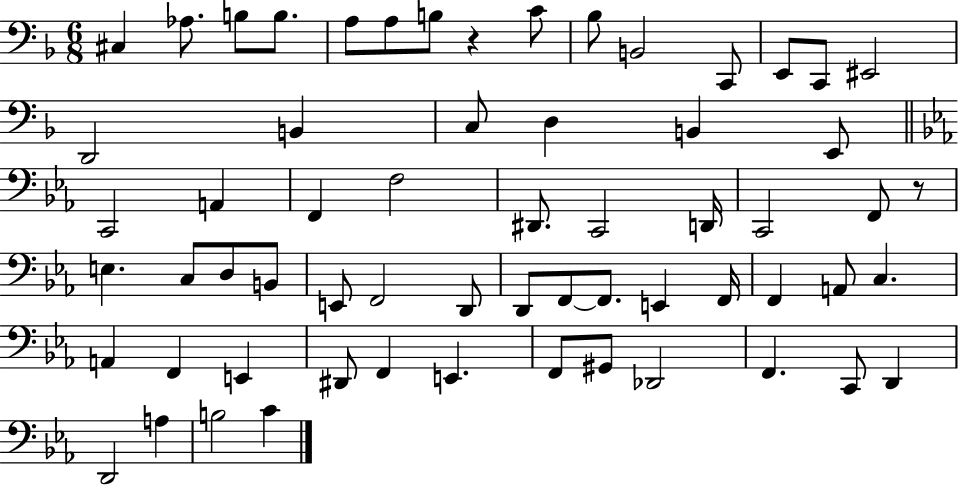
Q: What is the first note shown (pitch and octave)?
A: C#3